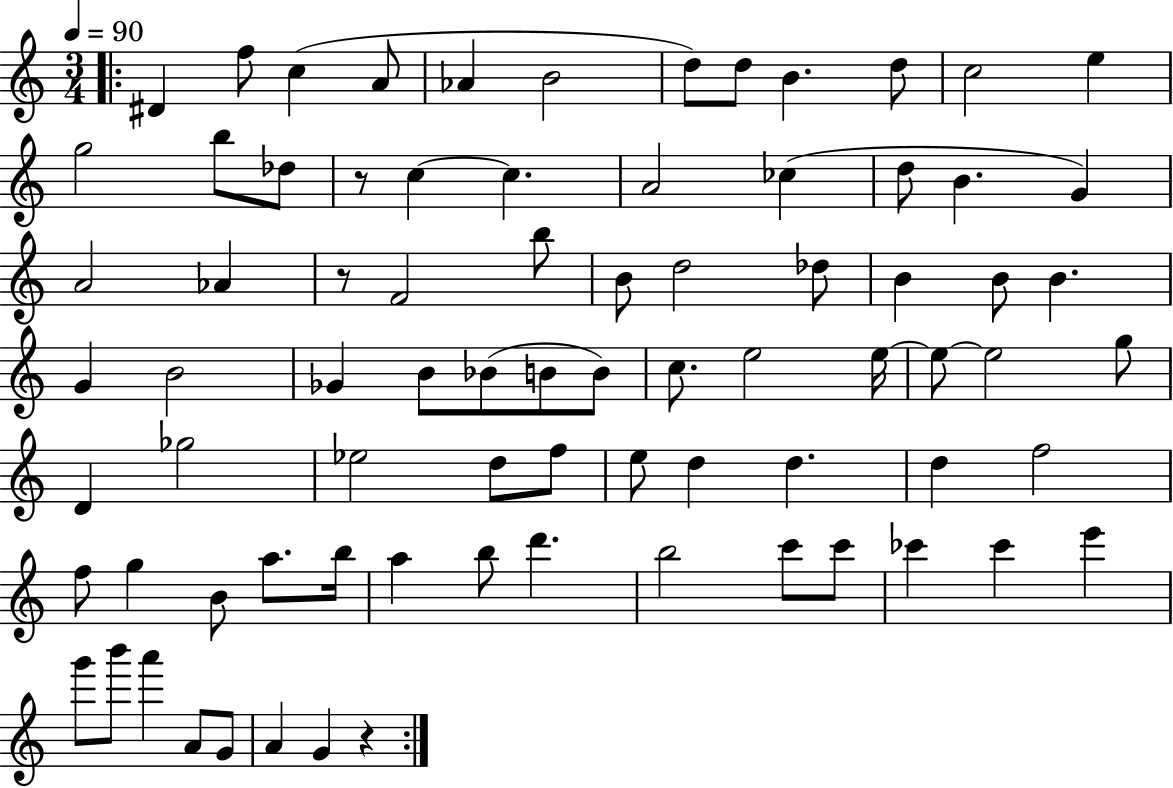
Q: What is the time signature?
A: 3/4